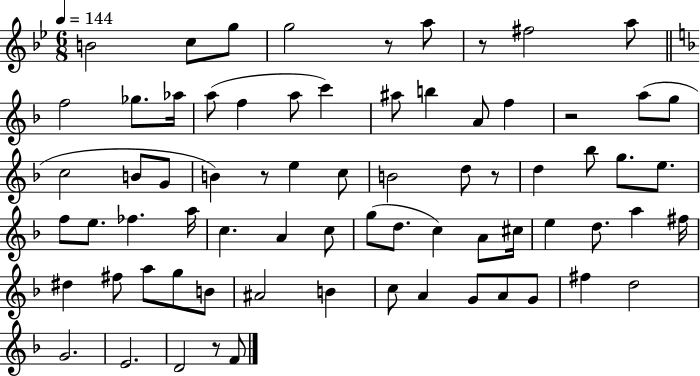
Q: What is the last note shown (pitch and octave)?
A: F4